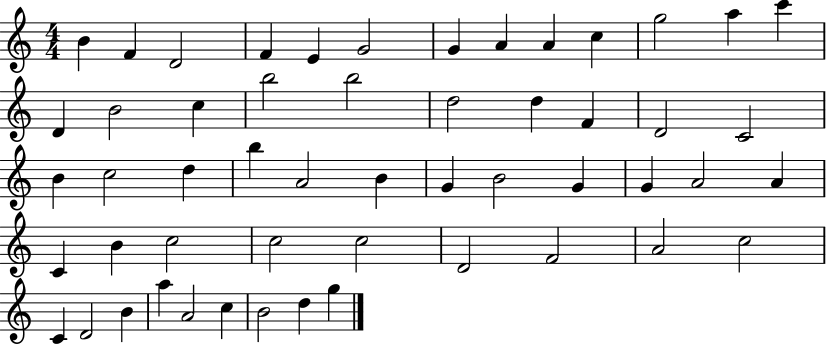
{
  \clef treble
  \numericTimeSignature
  \time 4/4
  \key c \major
  b'4 f'4 d'2 | f'4 e'4 g'2 | g'4 a'4 a'4 c''4 | g''2 a''4 c'''4 | \break d'4 b'2 c''4 | b''2 b''2 | d''2 d''4 f'4 | d'2 c'2 | \break b'4 c''2 d''4 | b''4 a'2 b'4 | g'4 b'2 g'4 | g'4 a'2 a'4 | \break c'4 b'4 c''2 | c''2 c''2 | d'2 f'2 | a'2 c''2 | \break c'4 d'2 b'4 | a''4 a'2 c''4 | b'2 d''4 g''4 | \bar "|."
}